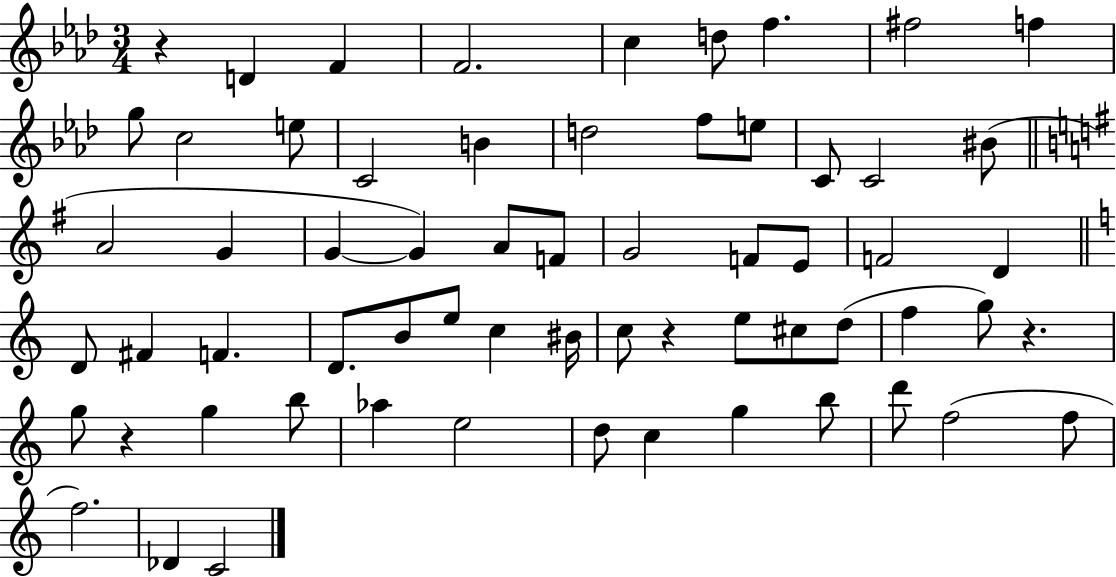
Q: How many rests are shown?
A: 4